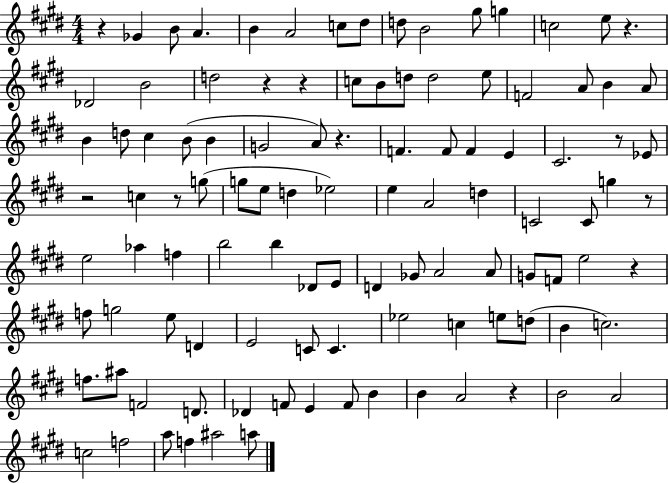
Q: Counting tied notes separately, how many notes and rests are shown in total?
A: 107